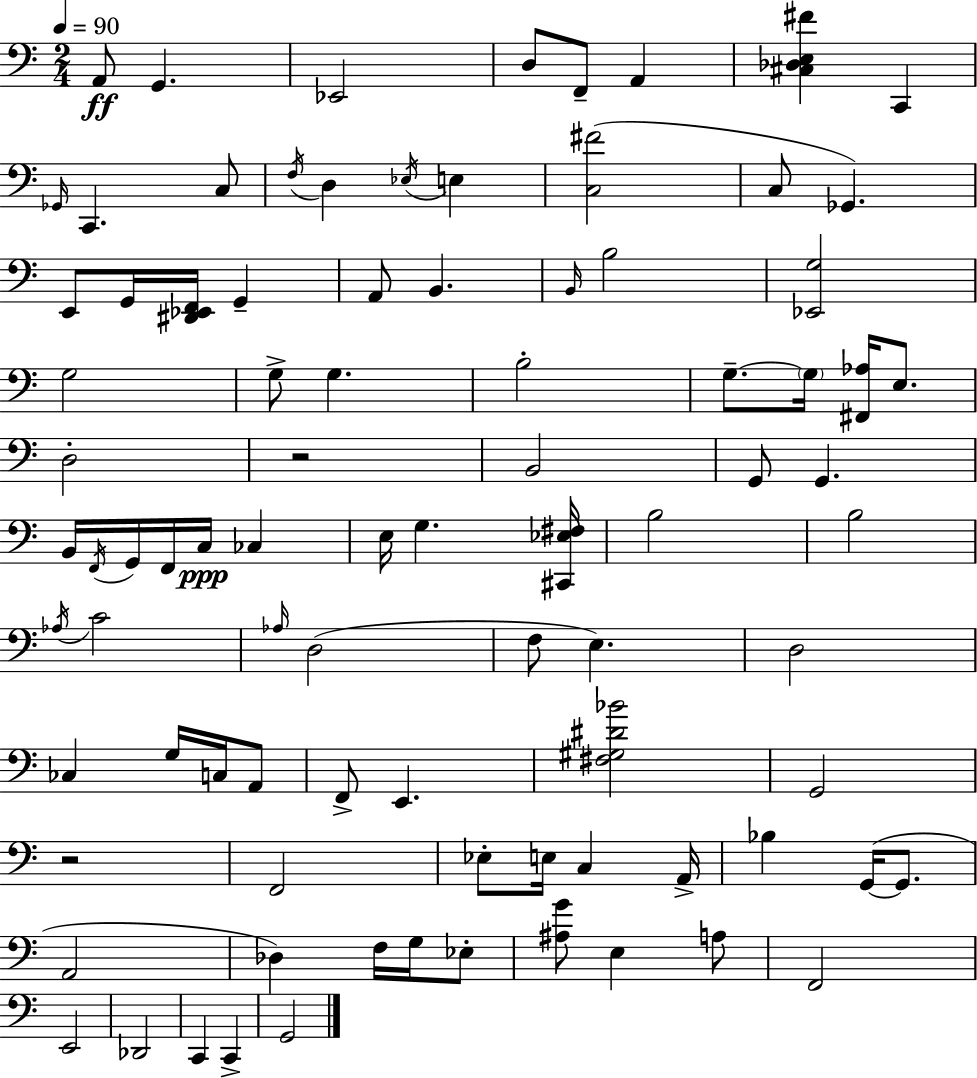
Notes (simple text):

A2/e G2/q. Eb2/h D3/e F2/e A2/q [C#3,Db3,E3,F#4]/q C2/q {Gb2/s} C2/q. C3/e {F3/s} D3/q {Eb3/s} E3/q [C3,F#4]/h C3/e Gb2/q. E2/e G2/s [D#2,Eb2,F2]/s G2/q A2/e B2/q. {B2/s} B3/h [Eb2,G3]/h G3/h G3/e G3/q. B3/h G3/e. G3/s [F#2,Ab3]/s E3/e. D3/h R/h B2/h G2/e G2/q. B2/s {F2/s} G2/s F2/s C3/s Cb3/q E3/s G3/q. [C#2,Eb3,F#3]/s B3/h B3/h {Ab3/s} C4/h {Ab3/s} D3/h F3/e E3/q. D3/h Cb3/q G3/s C3/s A2/e F2/e E2/q. [F#3,G#3,D#4,Bb4]/h G2/h R/h F2/h Eb3/e E3/s C3/q A2/s Bb3/q G2/s G2/e. A2/h Db3/q F3/s G3/s Eb3/e [A#3,G4]/e E3/q A3/e F2/h E2/h Db2/h C2/q C2/q G2/h